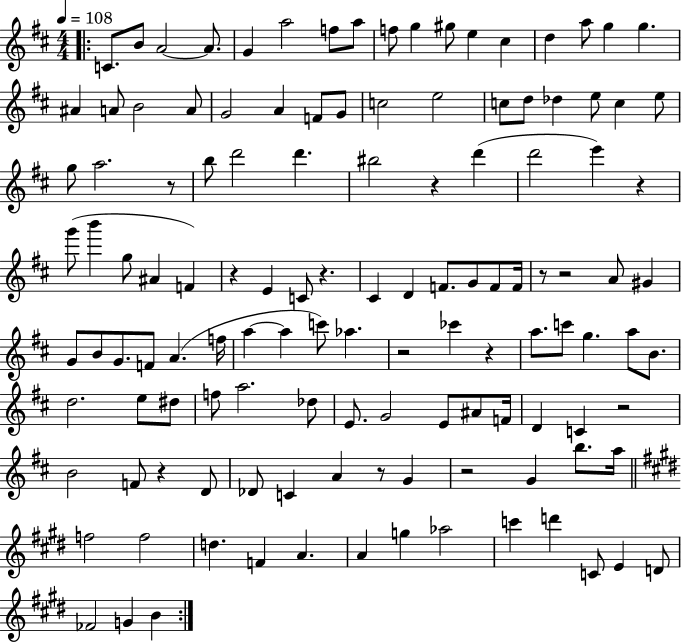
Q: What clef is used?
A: treble